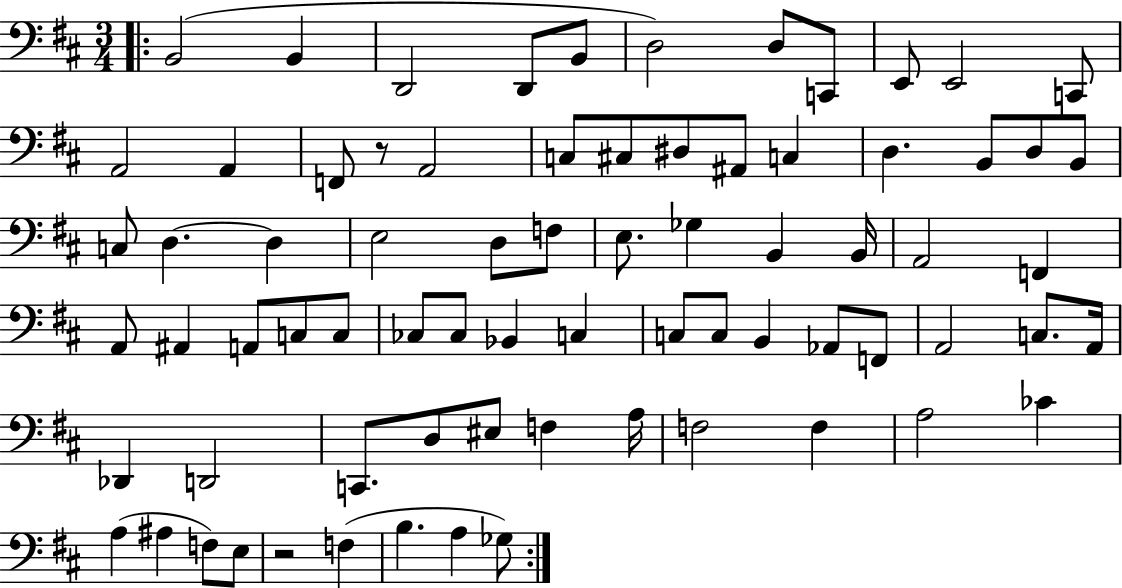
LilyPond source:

{
  \clef bass
  \numericTimeSignature
  \time 3/4
  \key d \major
  \repeat volta 2 { \bar ".|:" b,2( b,4 | d,2 d,8 b,8 | d2) d8 c,8 | e,8 e,2 c,8 | \break a,2 a,4 | f,8 r8 a,2 | c8 cis8 dis8 ais,8 c4 | d4. b,8 d8 b,8 | \break c8 d4.~ d4 | e2 d8 f8 | e8. ges4 b,4 b,16 | a,2 f,4 | \break a,8 ais,4 a,8 c8 c8 | ces8 ces8 bes,4 c4 | c8 c8 b,4 aes,8 f,8 | a,2 c8. a,16 | \break des,4 d,2 | c,8. d8 eis8 f4 a16 | f2 f4 | a2 ces'4 | \break a4( ais4 f8) e8 | r2 f4( | b4. a4 ges8) | }
}